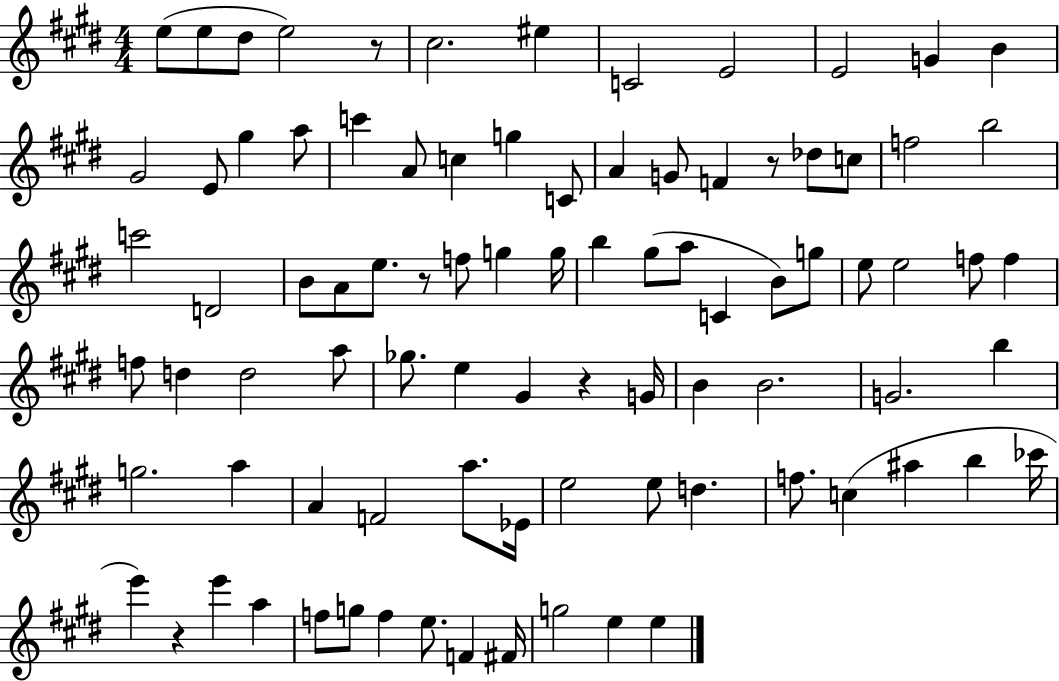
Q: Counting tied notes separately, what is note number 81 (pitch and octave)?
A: G5